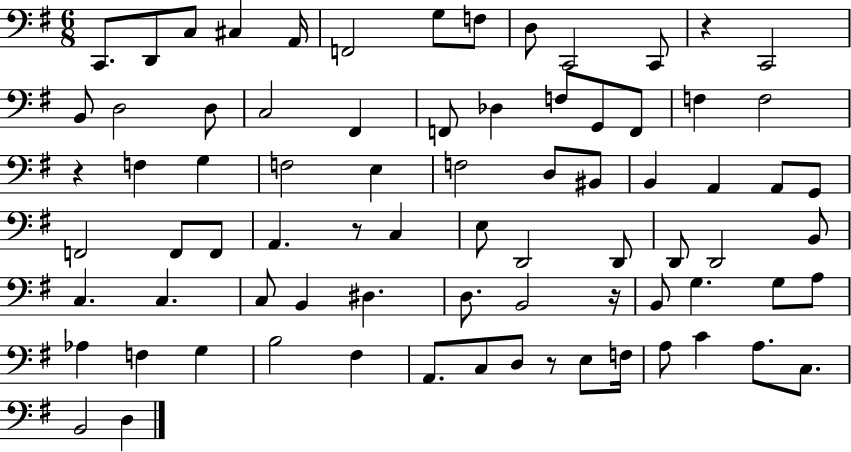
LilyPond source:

{
  \clef bass
  \numericTimeSignature
  \time 6/8
  \key g \major
  c,8. d,8 c8 cis4 a,16 | f,2 g8 f8 | d8 c,2 c,8 | r4 c,2 | \break b,8 d2 d8 | c2 fis,4 | f,8 des4 f8 g,8 f,8 | f4 f2 | \break r4 f4 g4 | f2 e4 | f2 d8 bis,8 | b,4 a,4 a,8 g,8 | \break f,2 f,8 f,8 | a,4. r8 c4 | e8 d,2 d,8 | d,8 d,2 b,8 | \break c4. c4. | c8 b,4 dis4. | d8. b,2 r16 | b,8 g4. g8 a8 | \break aes4 f4 g4 | b2 fis4 | a,8. c8 d8 r8 e8 f16 | a8 c'4 a8. c8. | \break b,2 d4 | \bar "|."
}